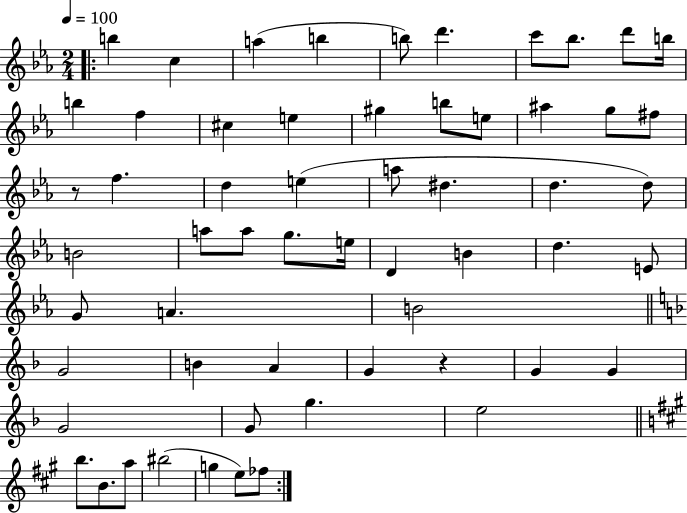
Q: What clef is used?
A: treble